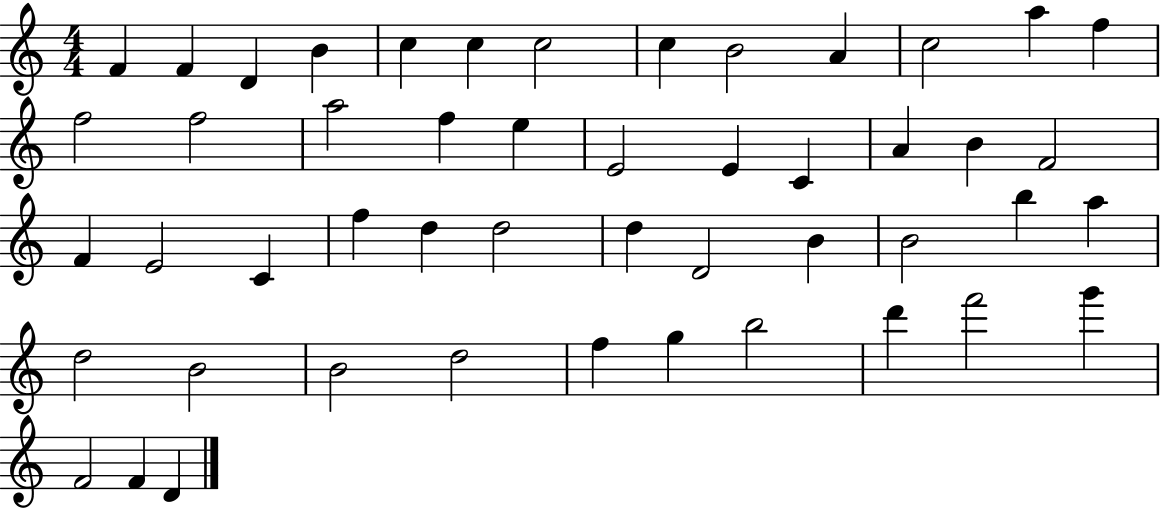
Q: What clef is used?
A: treble